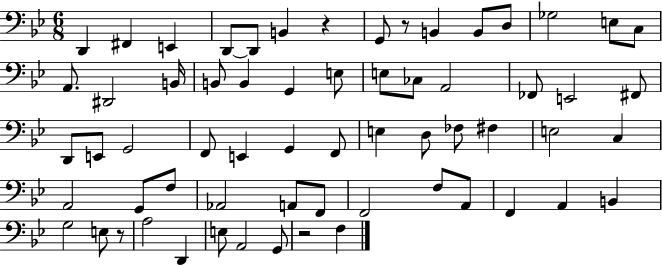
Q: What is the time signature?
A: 6/8